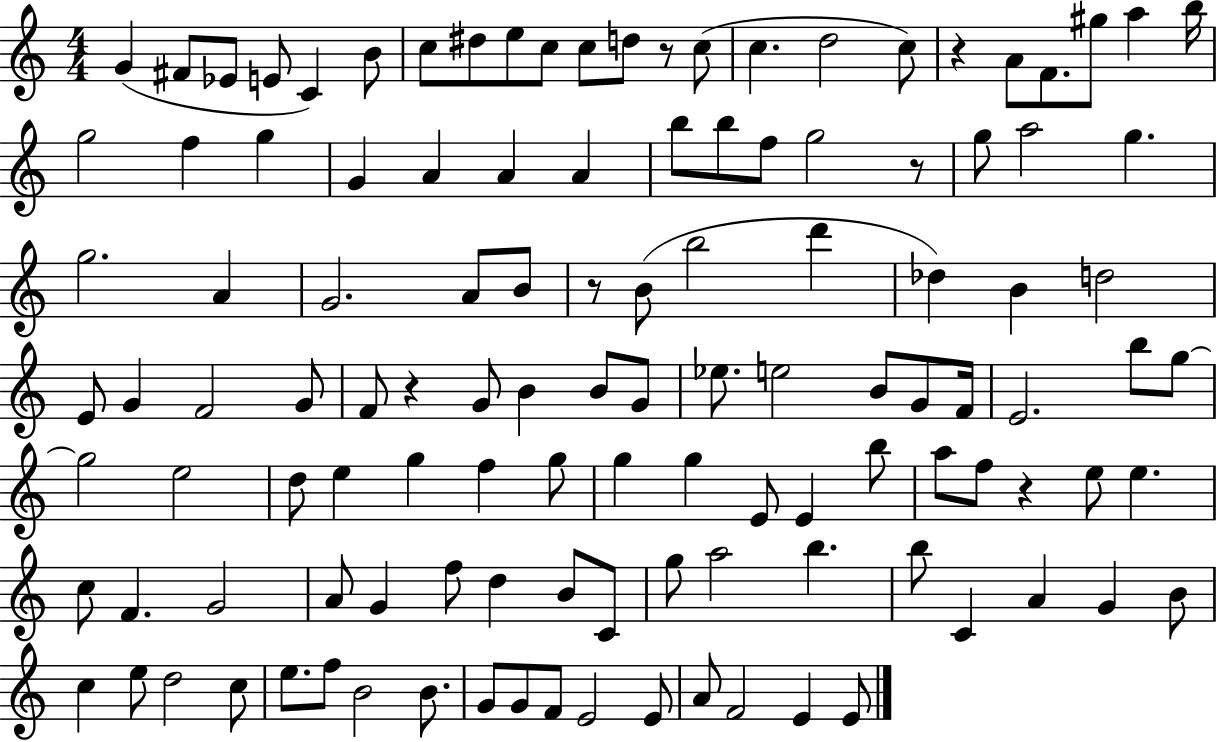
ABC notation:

X:1
T:
M:4/4
L:1/8
K:C
(G2 ^F _E =E C2) B | c ^d e c c =d z (c | c3 d4 c) | z2 A F3/2 ^g a2 b/2 |
g4 f2 g2 | G2 A2 A2 A2 | b b f g4 z | g a4 g3 |
g6 A2 | G6 A B | z (B b4 d'2 | _d2) B2 =d4 |
E G2 F4 G | F z2 G B2 B G | _e3/2 =e4 B G F/2 | E6 b g- |
g4 e4 | d e2 g2 f2 g | g2 g2 E E2 b | a f z2 e e3 |
c F3 G4 | A G2 f d2 B C | g a4 b3 | b C2 A2 G2 B |
c2 e d4 c | e3/2 f B4 B3/2 | G G F E4 E | A F4 E2 E |]